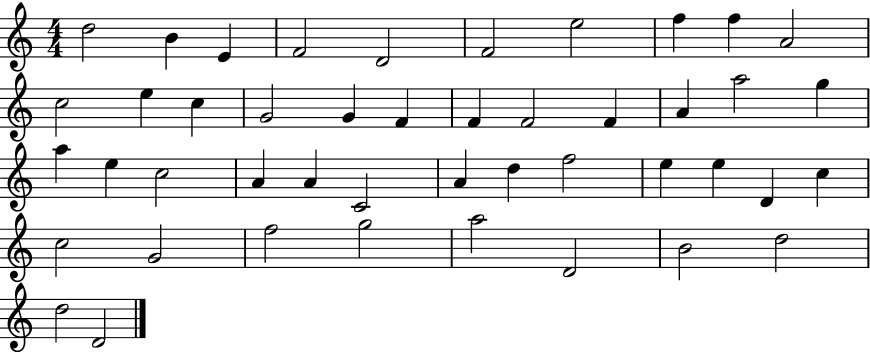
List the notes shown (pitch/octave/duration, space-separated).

D5/h B4/q E4/q F4/h D4/h F4/h E5/h F5/q F5/q A4/h C5/h E5/q C5/q G4/h G4/q F4/q F4/q F4/h F4/q A4/q A5/h G5/q A5/q E5/q C5/h A4/q A4/q C4/h A4/q D5/q F5/h E5/q E5/q D4/q C5/q C5/h G4/h F5/h G5/h A5/h D4/h B4/h D5/h D5/h D4/h